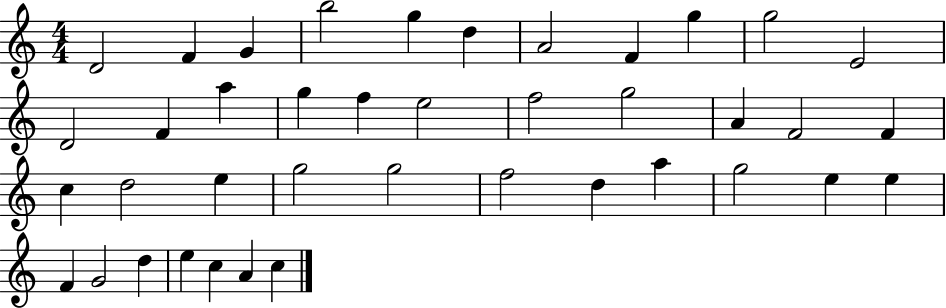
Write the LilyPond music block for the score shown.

{
  \clef treble
  \numericTimeSignature
  \time 4/4
  \key c \major
  d'2 f'4 g'4 | b''2 g''4 d''4 | a'2 f'4 g''4 | g''2 e'2 | \break d'2 f'4 a''4 | g''4 f''4 e''2 | f''2 g''2 | a'4 f'2 f'4 | \break c''4 d''2 e''4 | g''2 g''2 | f''2 d''4 a''4 | g''2 e''4 e''4 | \break f'4 g'2 d''4 | e''4 c''4 a'4 c''4 | \bar "|."
}